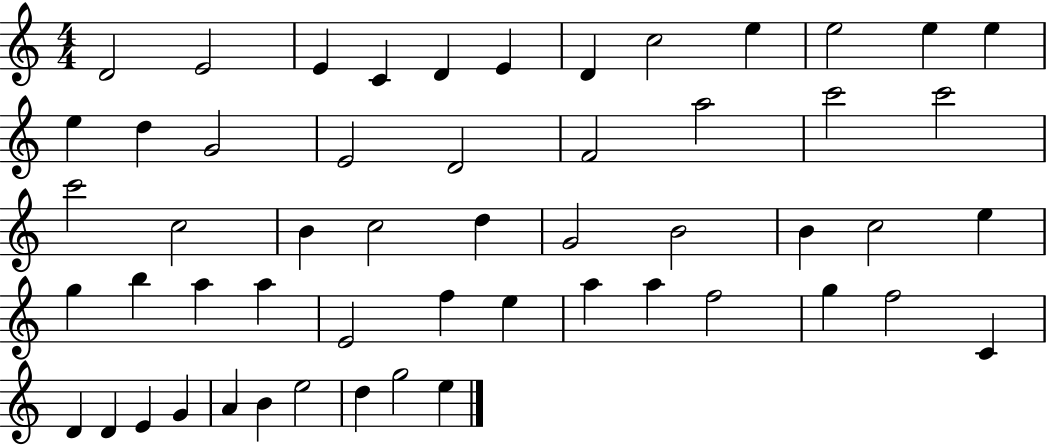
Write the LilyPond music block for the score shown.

{
  \clef treble
  \numericTimeSignature
  \time 4/4
  \key c \major
  d'2 e'2 | e'4 c'4 d'4 e'4 | d'4 c''2 e''4 | e''2 e''4 e''4 | \break e''4 d''4 g'2 | e'2 d'2 | f'2 a''2 | c'''2 c'''2 | \break c'''2 c''2 | b'4 c''2 d''4 | g'2 b'2 | b'4 c''2 e''4 | \break g''4 b''4 a''4 a''4 | e'2 f''4 e''4 | a''4 a''4 f''2 | g''4 f''2 c'4 | \break d'4 d'4 e'4 g'4 | a'4 b'4 e''2 | d''4 g''2 e''4 | \bar "|."
}